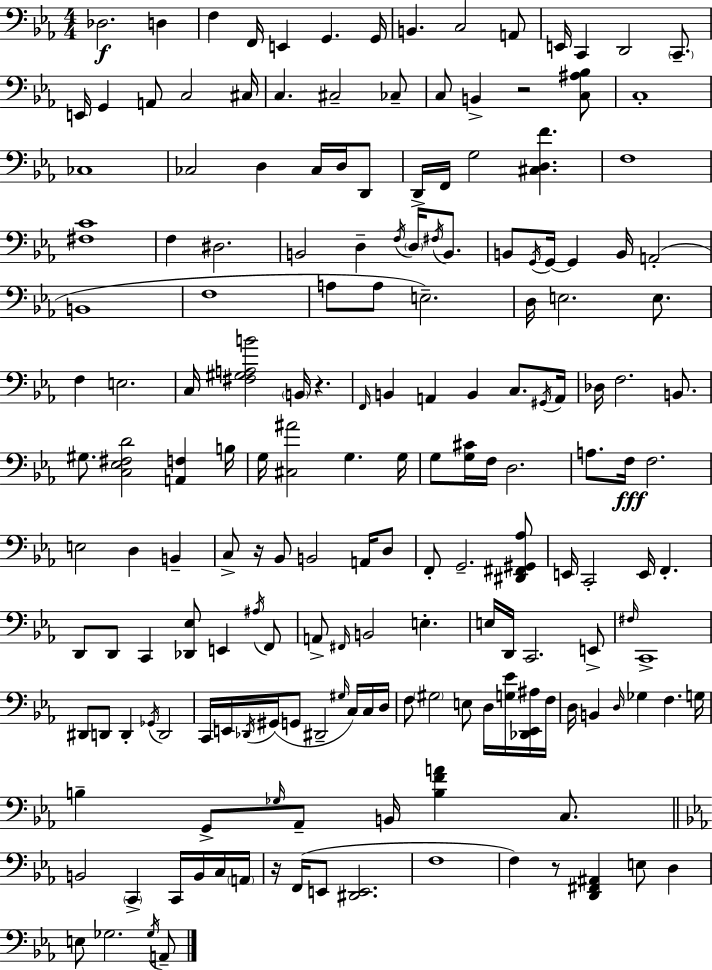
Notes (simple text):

Db3/h. D3/q F3/q F2/s E2/q G2/q. G2/s B2/q. C3/h A2/e E2/s C2/q D2/h C2/e. E2/s G2/q A2/e C3/h C#3/s C3/q. C#3/h Cb3/e C3/e B2/q R/h [C3,A#3,Bb3]/e C3/w Cb3/w Cb3/h D3/q Cb3/s D3/s D2/e D2/s F2/s G3/h [C#3,D3,F4]/q. F3/w [F#3,C4]/w F3/q D#3/h. B2/h D3/q {F3/s} D3/s {F#3/s} B2/e. B2/e {G2/s} G2/s G2/q B2/s A2/h B2/w F3/w A3/e A3/e E3/h. D3/s E3/h. E3/e. F3/q E3/h. C3/s [F#3,G#3,A3,B4]/h B2/s R/q. {F2/s} B2/q A2/q B2/q C3/e. {G#2/s} A2/s Db3/s F3/h. B2/e. G#3/e. [C3,Eb3,F#3,D4]/h [A2,F3]/q B3/s G3/s [C#3,A#4]/h G3/q. G3/s G3/e [G3,C#4]/s F3/s D3/h. A3/e. F3/s F3/h. E3/h D3/q B2/q C3/e R/s Bb2/e B2/h A2/s D3/e F2/e G2/h. [D#2,F#2,G#2,Ab3]/e E2/s C2/h E2/s F2/q. D2/e D2/e C2/q [Db2,Eb3]/e E2/q {A#3/s} F2/e A2/e {F#2/s} B2/h E3/q. E3/s D2/s C2/h. E2/e {F#3/s} C2/w D#2/e D2/e D2/q {Gb2/s} D2/h C2/s E2/s {Db2/s} G#2/s G2/e D#2/h {G#3/s} C3/s C3/s D3/s F3/e G#3/h E3/e D3/s [G3,Eb4]/s [Db2,Eb2,A#3]/s F3/s D3/s B2/q {D3/s} Gb3/q F3/q. G3/s B3/q G2/e {Gb3/s} Ab2/e B2/s [B3,F4,A4]/q C3/e. B2/h C2/q C2/s B2/s C3/s A2/s R/s F2/s E2/e [D#2,E2]/h. F3/w F3/q R/e [D2,F#2,A#2]/q E3/e D3/q E3/e Gb3/h. {Gb3/s} A2/e